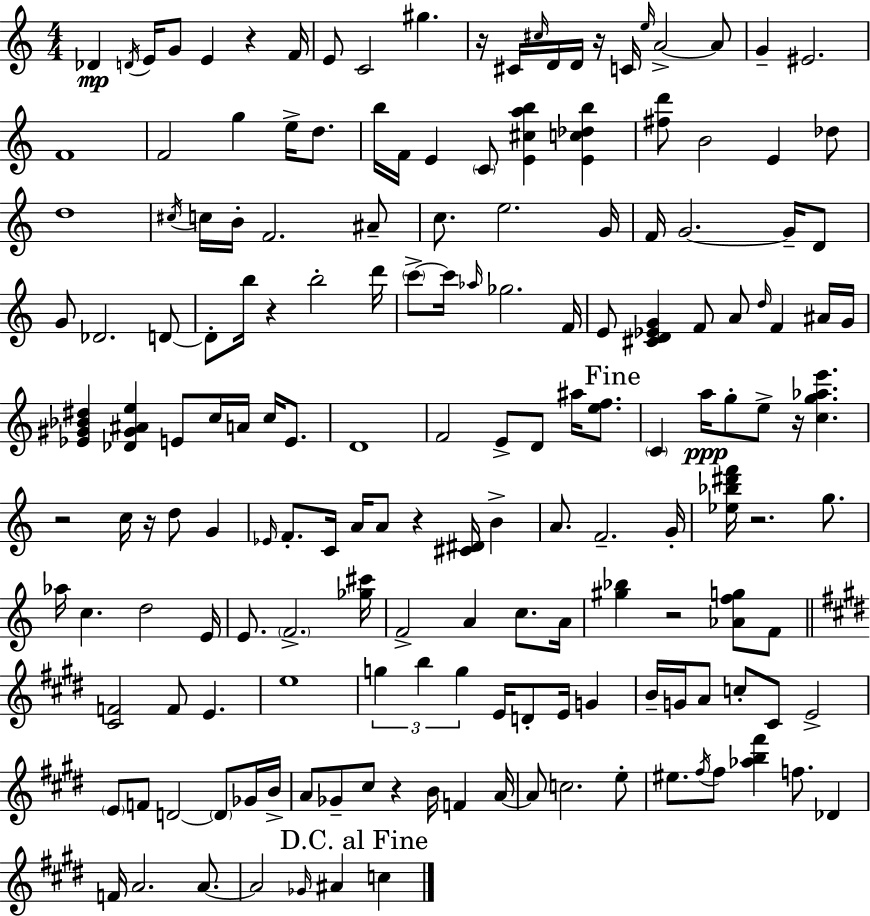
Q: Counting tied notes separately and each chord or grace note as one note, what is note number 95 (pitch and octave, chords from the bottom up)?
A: B4